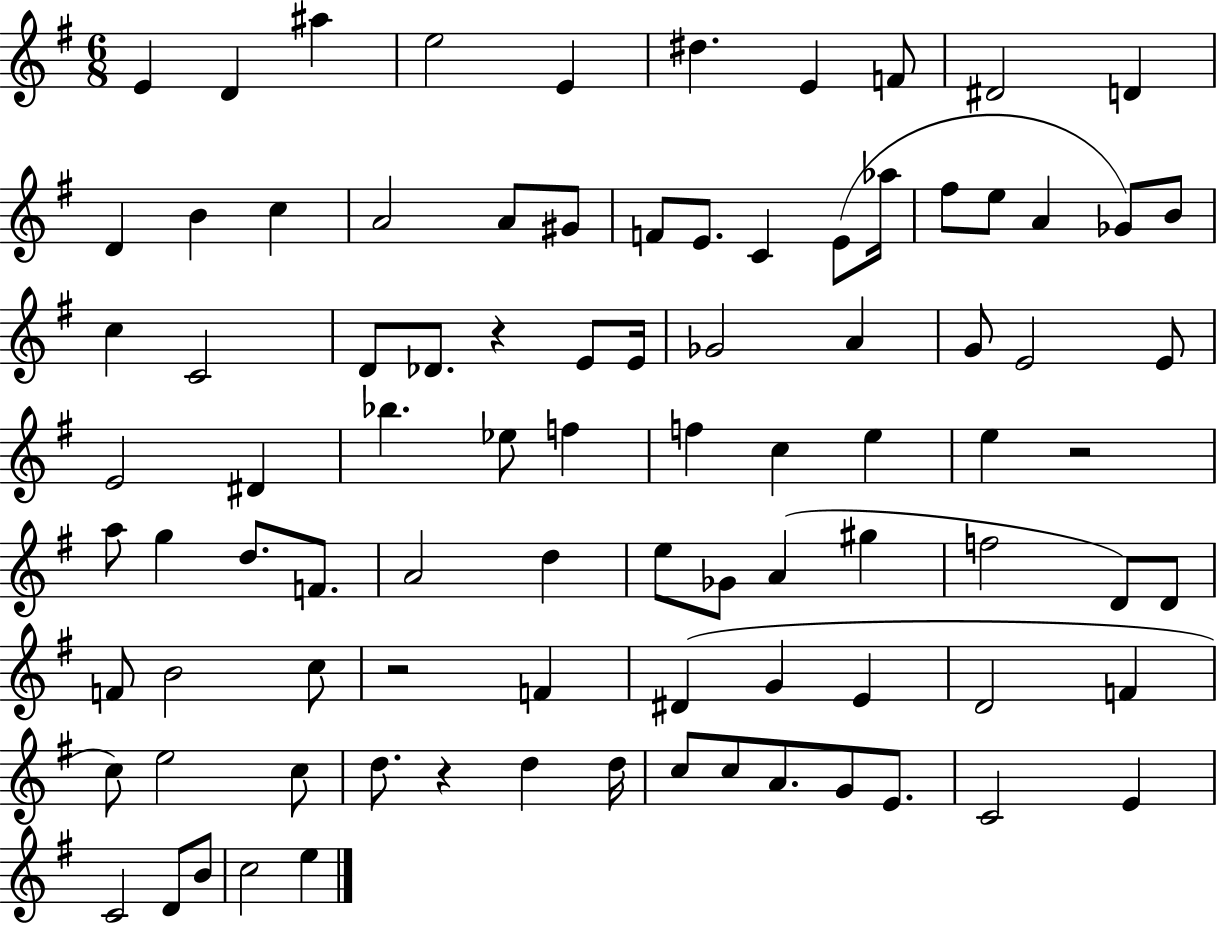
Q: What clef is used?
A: treble